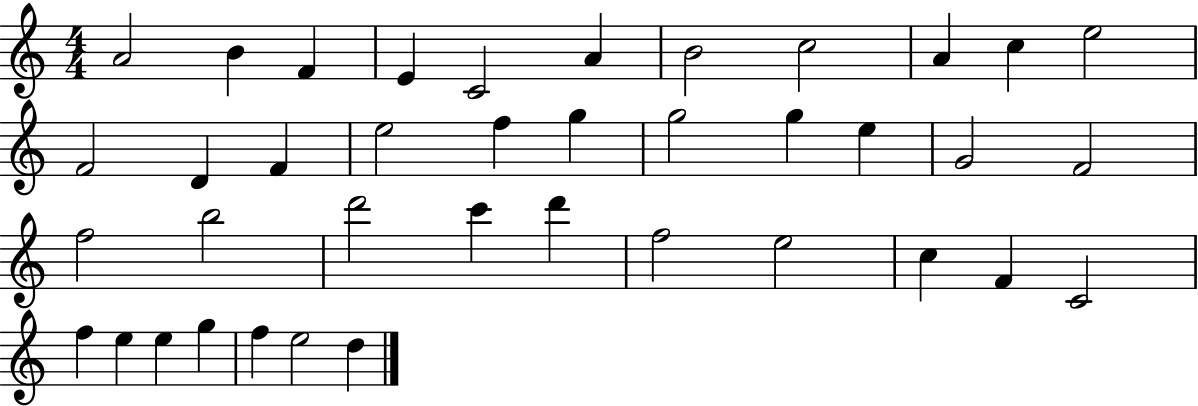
X:1
T:
M:4/4
L:1/8
K:C
A4 B2 F2 | E2 C4 A2 | B4 c4 | A2 c2 e4 |
F4 D2 F2 | e4 f2 g2 | g4 g2 e2 | G4 F4 |
f4 b4 | d'4 c'2 d'2 | f4 e4 | c2 F2 C4 |
f2 e2 e2 g2 | f2 e4 d2 |]